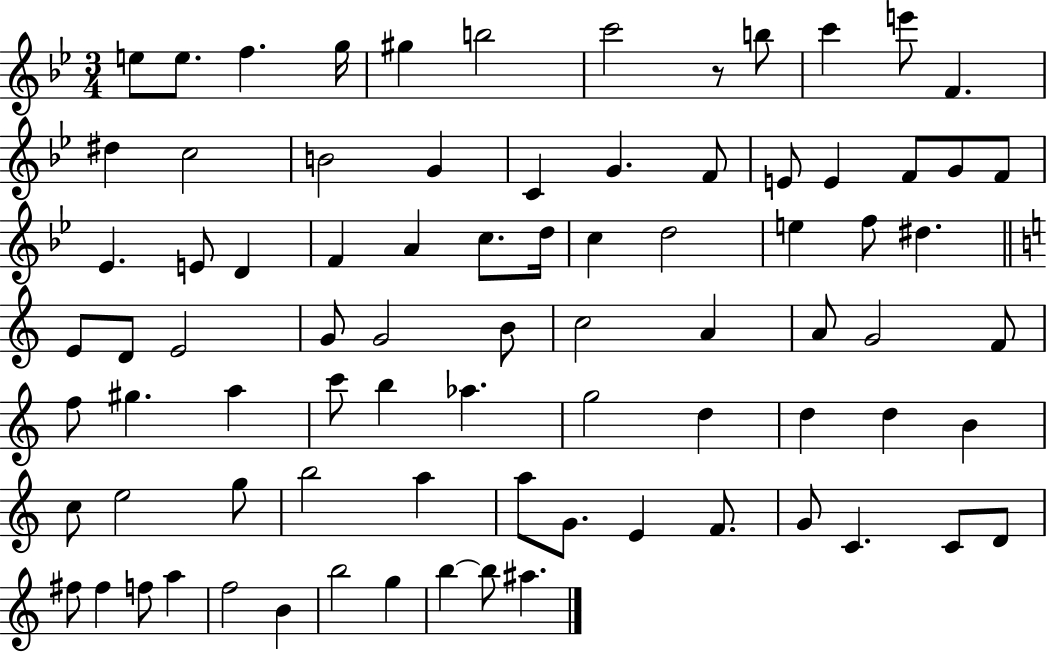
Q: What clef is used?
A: treble